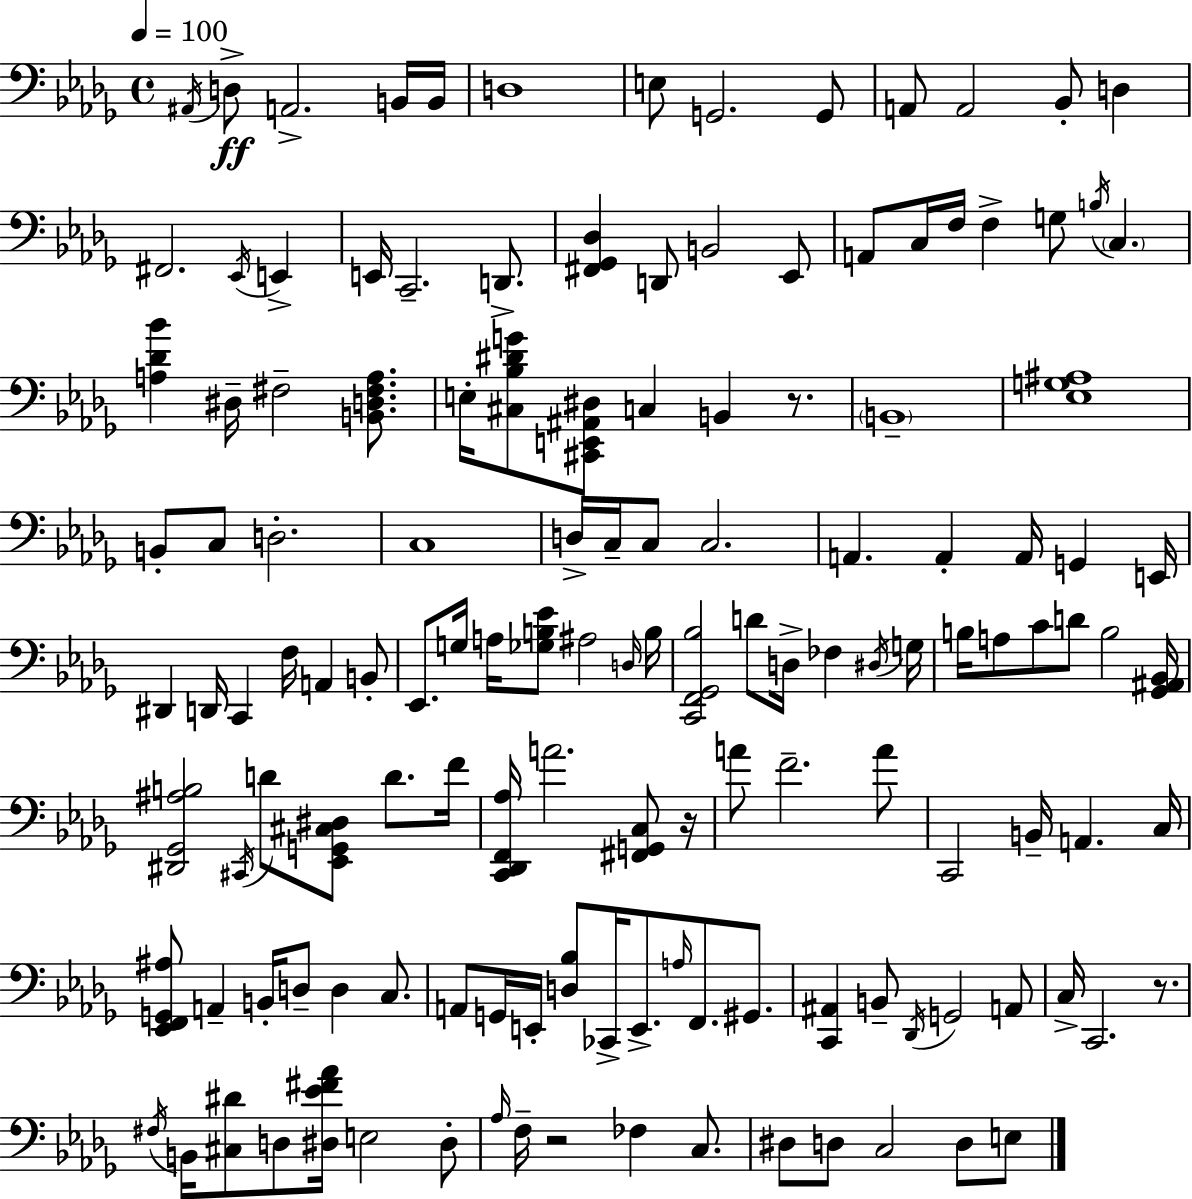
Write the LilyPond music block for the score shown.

{
  \clef bass
  \time 4/4
  \defaultTimeSignature
  \key bes \minor
  \tempo 4 = 100
  \acciaccatura { ais,16 }\ff d8-> a,2.-> b,16 b,16 | d1 | e8 g,2. g,8 | a,8 a,2 bes,8-. d4 | \break fis,2. \acciaccatura { ees,16 } e,4-> | e,16 c,2.-- d,8.-> | <fis, ges, des>4 d,8 b,2 ees,8 | a,8 c16 f16 f4-> g8 \acciaccatura { b16 } \parenthesize c4. | \break <a des' bes'>4 dis16-- fis2-- <b, d fis a>8. | e16-. <cis bes dis' g'>8 <cis, e, ais, dis>8 c4 b,4 r8. | \parenthesize b,1-- | <ees g ais>1 | \break b,8-. c8 d2.-. | c1 | d16-> c16-- c8 c2. | a,4. a,4-. a,16 g,4 e,16 | \break dis,4 d,16 c,4 f16 a,4 b,8-. | ees,8. g16 a16 <ges b ees'>8 ais2 \grace { d16 } b16 | <c, f, ges, bes>2 d'8 d16-> fes4 \acciaccatura { dis16 } g16 | b16 a8 c'8 d'8 b2 <ges, ais, bes,>16 | \break <dis, ges, ais b>2 \acciaccatura { cis,16 } d'8 <ees, g, cis dis>8 d'8. f'16 | <c, des, f, aes>16 a'2. <fis, g, c>8 r16 | a'8 f'2.-- a'8 | c,2 b,16-- a,4. c16 | \break <ees, f, g, ais>8 a,4-- b,16-. d8-- d4 c8. | a,8 g,16 e,16-. <d bes>8 ces,16-> e,8.-> \grace { a16 } f,8. gis,8. | <c, ais,>4 b,8-- \acciaccatura { des,16 } g,2 a,8 | c16-> c,2. r8. | \break \acciaccatura { fis16 } b,16 <cis dis'>8 d8 <dis ees' fis' aes'>16 e2 dis8-. | \grace { aes16 } f16-- r2 fes4 c8. | dis8 d8 c2 d8 e8 | \bar "|."
}